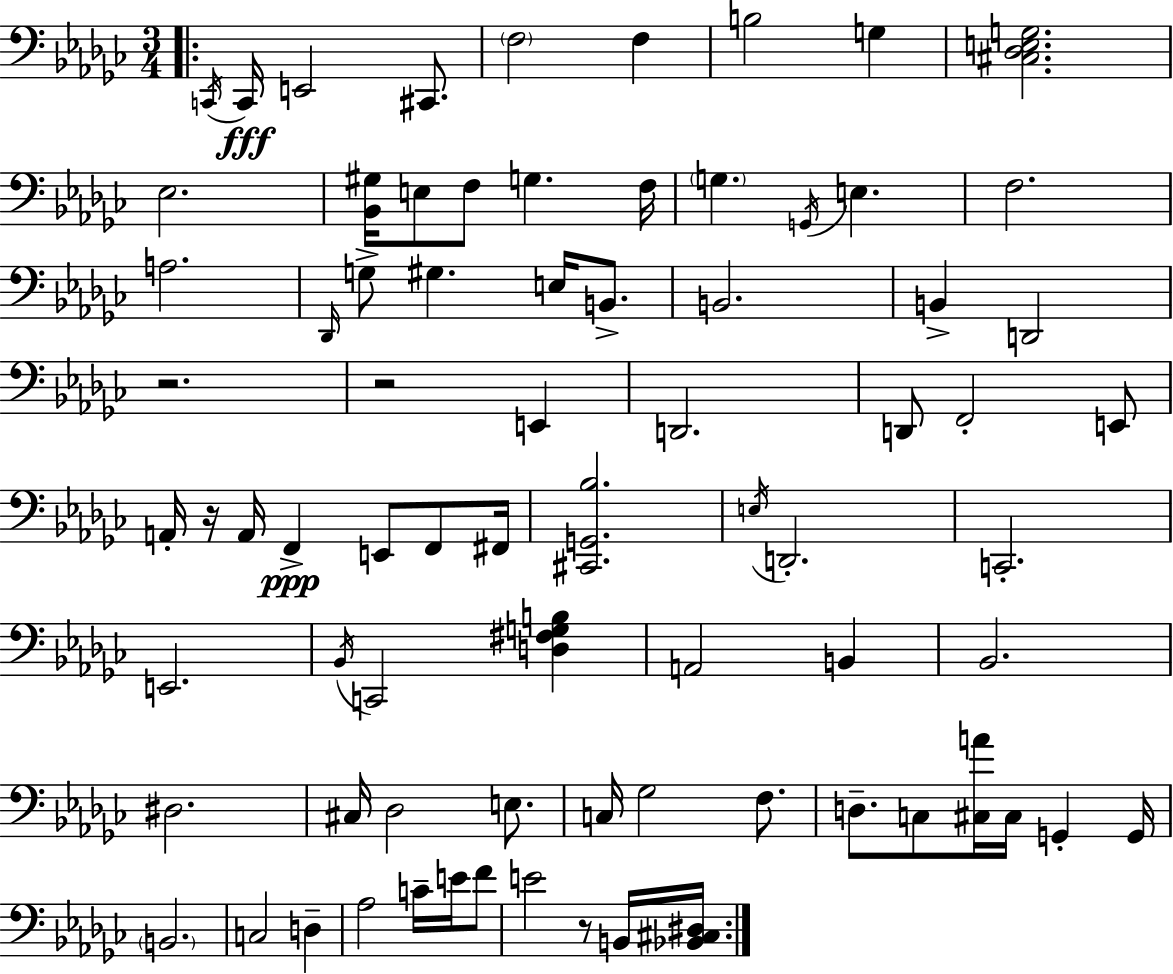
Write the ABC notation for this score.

X:1
T:
M:3/4
L:1/8
K:Ebm clef=bass
|: {/=C,,/2} !fff!=C,,/2 =E,,4 ^C,,3/2 | F,4 F,2 | =B,4 =G,2 | [^C,D,=E,=G,]6 |
E,6 | [B,,^G,]/2 =E, F, =G,3 F,/2 | =G,3 {/=G,,/2} =E,3 | F,6 |
=A,6 | {D,,/2} !accent!=G, ^G,3 =E,/2 !accent!=B,,3/2 | =B,,6 | !accent!=B,,2 =D,,4 |
z6 | z4 =E,,2 | =D,,6 | =D,, .F,,4 =E,, |
.=A,,/2 z/2 =A,,/2 !ppp!!accent!F,,2 =E,, F,, ^F,,/2 | [^C,,=G,,B,]6 | {/=E,/2} .=D,,6 | .=C,,6 |
=E,,6 | {/B,,/2} =C,,4 [=D,^F,=G,=B,]2 | =A,,4 =B,,2 | B,,6 |
^D,6 | ^C,/2 D,4 =E,3/2 | =C,/2 G,4 F,3/2 | !tenuto!=D,3/2 =C, [^C,=A]/2 ^C,/2 .=G,,2 =G,,/2 |
=B,,6 | =C,4 !tenuto!=D,2 | A,4 !tenuto!=C/2 =E/2 F | =E4 z =B,,/2 [_B,,^C,^D,]/2 :|